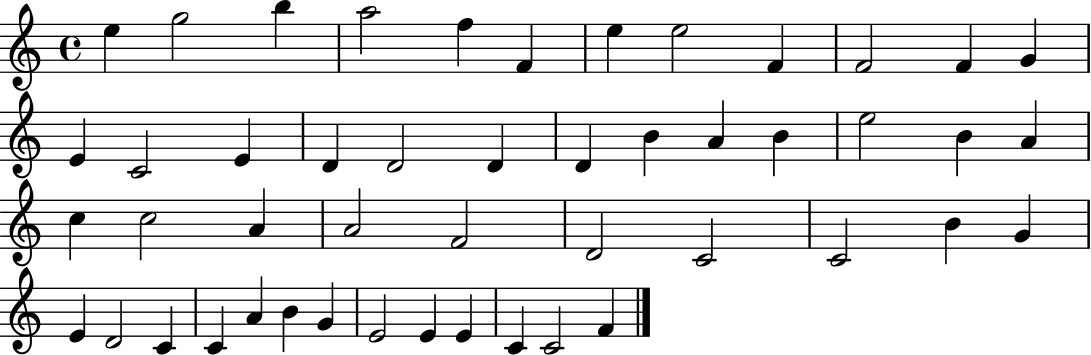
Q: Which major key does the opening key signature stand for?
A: C major